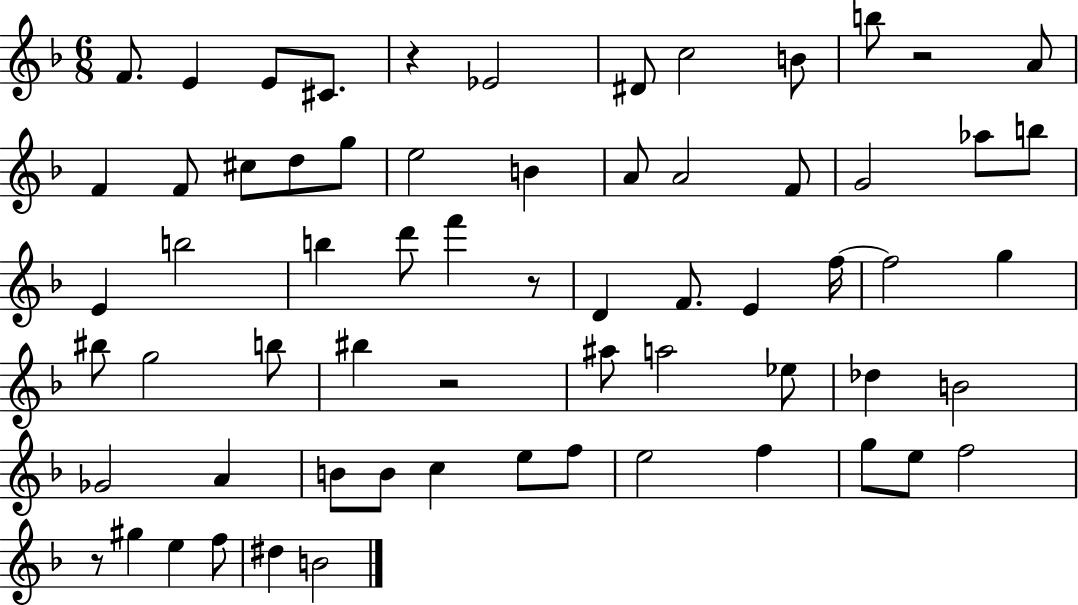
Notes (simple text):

F4/e. E4/q E4/e C#4/e. R/q Eb4/h D#4/e C5/h B4/e B5/e R/h A4/e F4/q F4/e C#5/e D5/e G5/e E5/h B4/q A4/e A4/h F4/e G4/h Ab5/e B5/e E4/q B5/h B5/q D6/e F6/q R/e D4/q F4/e. E4/q F5/s F5/h G5/q B#5/e G5/h B5/e B#5/q R/h A#5/e A5/h Eb5/e Db5/q B4/h Gb4/h A4/q B4/e B4/e C5/q E5/e F5/e E5/h F5/q G5/e E5/e F5/h R/e G#5/q E5/q F5/e D#5/q B4/h